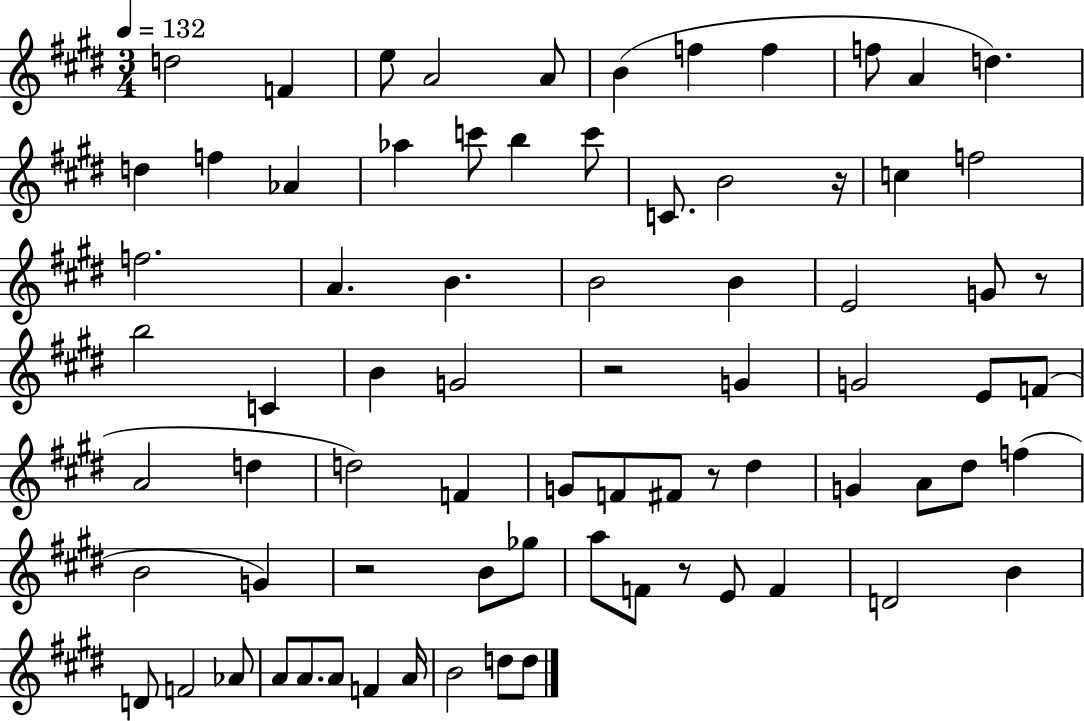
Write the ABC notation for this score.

X:1
T:
M:3/4
L:1/8
Q:1/4=132
K:E
=d4 =F2 | e A4 A | (B2 =f2 =f2 | =f A2 =d3) |
=d2 =f2 _A2 | _a2 =c' b2 =c' | =C3/2 B4 z/2 | =c2 =f4 |
=f6 | A3 B3 | B4 B2 | E4 =G z |
b4 =C2 | B2 =G4 | z4 =G2 | =G4 E (=F |
A4 =d2 | =d4) =F2 | =G =F ^F z d2 | =G2 A d (=f2 |
B4 =G2) | z4 B _g | a =F z E =F2 | =D4 B2 |
=D =F4 _A | A A3/2 A =F2 A/2 | B4 =d =d |]